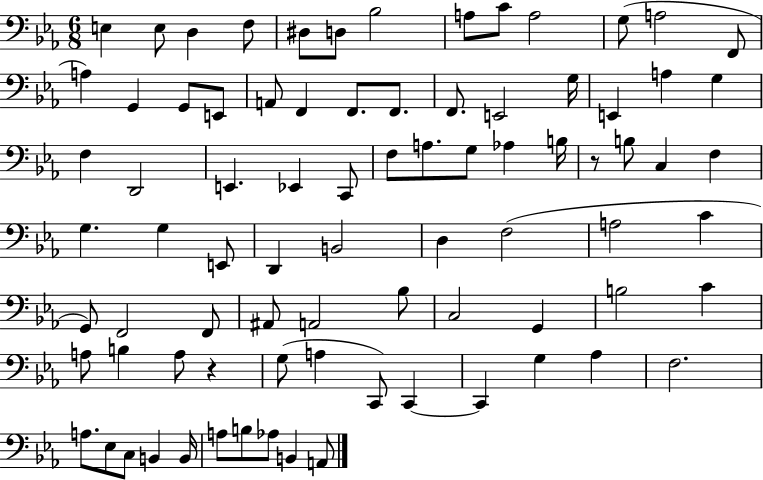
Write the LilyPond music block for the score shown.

{
  \clef bass
  \numericTimeSignature
  \time 6/8
  \key ees \major
  e4 e8 d4 f8 | dis8 d8 bes2 | a8 c'8 a2 | g8( a2 f,8 | \break a4) g,4 g,8 e,8 | a,8 f,4 f,8. f,8. | f,8. e,2 g16 | e,4 a4 g4 | \break f4 d,2 | e,4. ees,4 c,8 | f8 a8. g8 aes4 b16 | r8 b8 c4 f4 | \break g4. g4 e,8 | d,4 b,2 | d4 f2( | a2 c'4 | \break g,8) f,2 f,8 | ais,8 a,2 bes8 | c2 g,4 | b2 c'4 | \break a8 b4 a8 r4 | g8( a4 c,8) c,4~ | c,4 g4 aes4 | f2. | \break a8. ees8 c8 b,4 b,16 | a8 b8 aes8 b,4 a,8 | \bar "|."
}